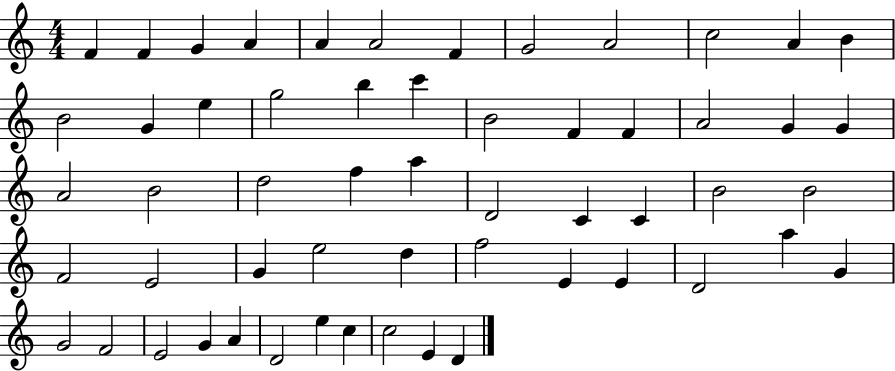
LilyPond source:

{
  \clef treble
  \numericTimeSignature
  \time 4/4
  \key c \major
  f'4 f'4 g'4 a'4 | a'4 a'2 f'4 | g'2 a'2 | c''2 a'4 b'4 | \break b'2 g'4 e''4 | g''2 b''4 c'''4 | b'2 f'4 f'4 | a'2 g'4 g'4 | \break a'2 b'2 | d''2 f''4 a''4 | d'2 c'4 c'4 | b'2 b'2 | \break f'2 e'2 | g'4 e''2 d''4 | f''2 e'4 e'4 | d'2 a''4 g'4 | \break g'2 f'2 | e'2 g'4 a'4 | d'2 e''4 c''4 | c''2 e'4 d'4 | \break \bar "|."
}